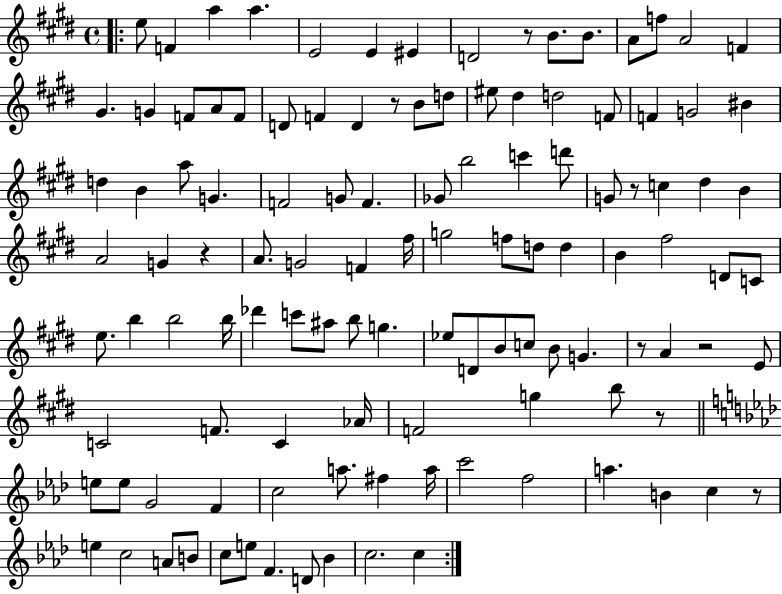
E5/e F4/q A5/q A5/q. E4/h E4/q E#4/q D4/h R/e B4/e. B4/e. A4/e F5/e A4/h F4/q G#4/q. G4/q F4/e A4/e F4/e D4/e F4/q D4/q R/e B4/e D5/e E#5/e D#5/q D5/h F4/e F4/q G4/h B#4/q D5/q B4/q A5/e G4/q. F4/h G4/e F4/q. Gb4/e B5/h C6/q D6/e G4/e R/e C5/q D#5/q B4/q A4/h G4/q R/q A4/e. G4/h F4/q F#5/s G5/h F5/e D5/e D5/q B4/q F#5/h D4/e C4/e E5/e. B5/q B5/h B5/s Db6/q C6/e A#5/e B5/e G5/q. Eb5/e D4/e B4/e C5/e B4/e G4/q. R/e A4/q R/h E4/e C4/h F4/e. C4/q Ab4/s F4/h G5/q B5/e R/e E5/e E5/e G4/h F4/q C5/h A5/e. F#5/q A5/s C6/h F5/h A5/q. B4/q C5/q R/e E5/q C5/h A4/e B4/e C5/e E5/e F4/q. D4/e Bb4/q C5/h. C5/q